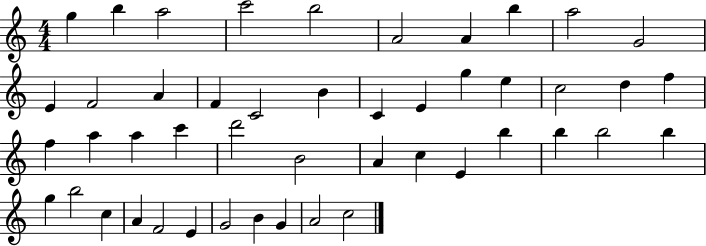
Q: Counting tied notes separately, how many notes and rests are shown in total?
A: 47